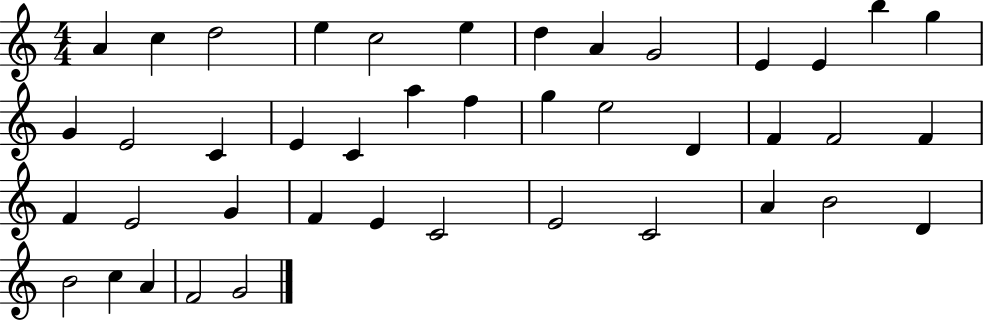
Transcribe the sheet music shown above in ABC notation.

X:1
T:
M:4/4
L:1/8
K:C
A2 c2 d4 | e2 c4 e2 | d2 A2 G4 | E2 E2 b2 g2 |
G2 E4 C2 | E2 C2 a2 f2 | g2 e4 D2 | F2 F4 F2 |
F2 E4 G2 | F2 E2 C4 | E4 C4 | A2 B4 D2 |
B4 c2 A2 | F4 G4 |]